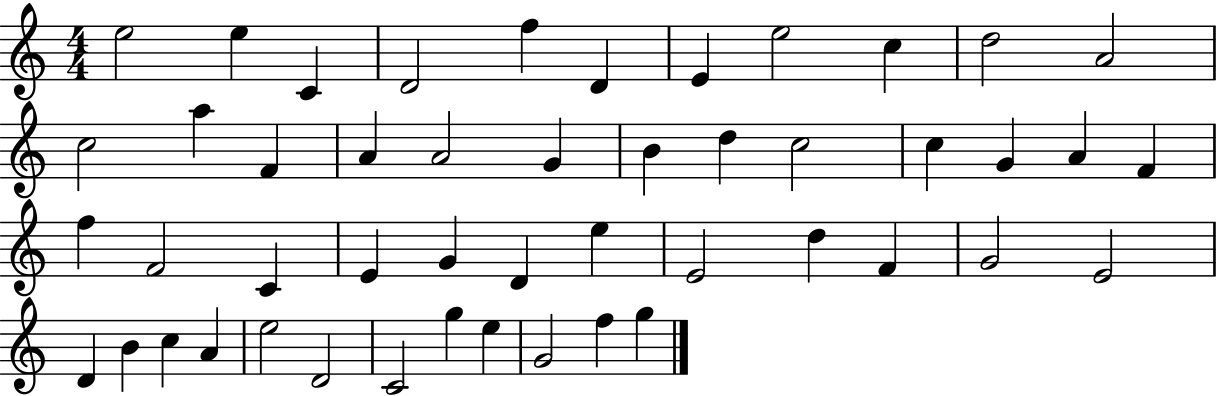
E5/h E5/q C4/q D4/h F5/q D4/q E4/q E5/h C5/q D5/h A4/h C5/h A5/q F4/q A4/q A4/h G4/q B4/q D5/q C5/h C5/q G4/q A4/q F4/q F5/q F4/h C4/q E4/q G4/q D4/q E5/q E4/h D5/q F4/q G4/h E4/h D4/q B4/q C5/q A4/q E5/h D4/h C4/h G5/q E5/q G4/h F5/q G5/q